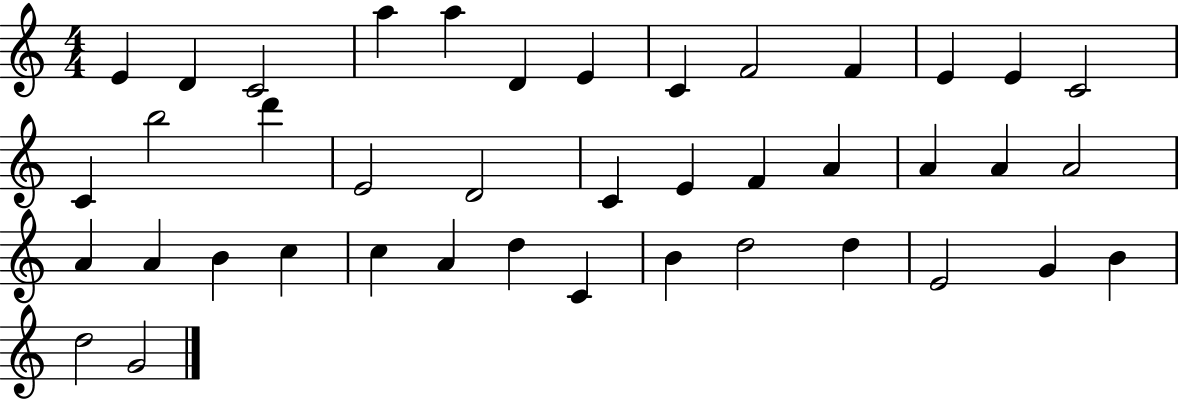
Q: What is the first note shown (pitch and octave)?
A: E4